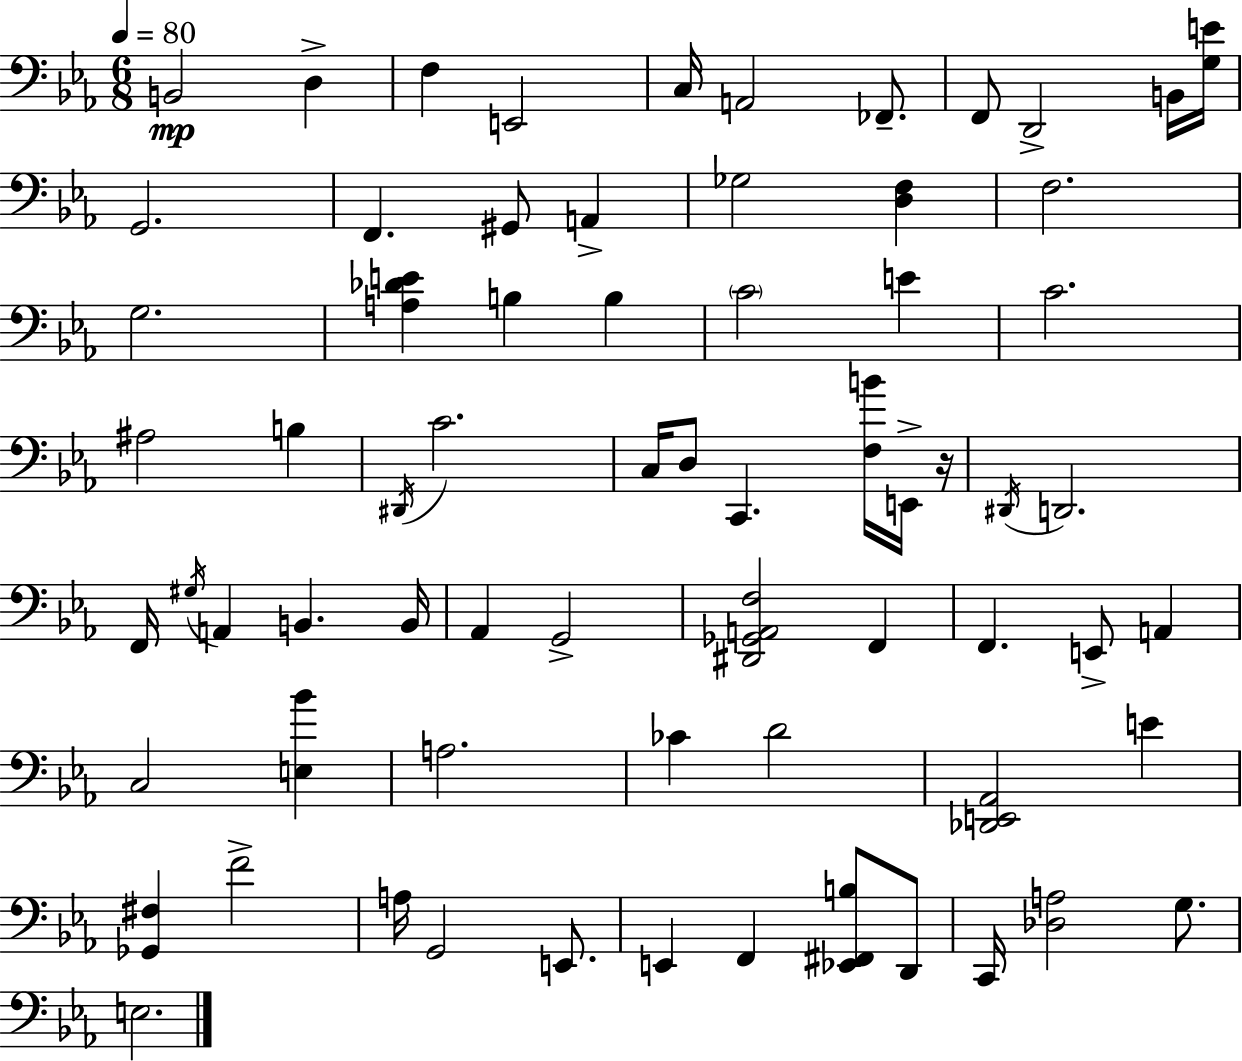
{
  \clef bass
  \numericTimeSignature
  \time 6/8
  \key c \minor
  \tempo 4 = 80
  b,2\mp d4-> | f4 e,2 | c16 a,2 fes,8.-- | f,8 d,2-> b,16 <g e'>16 | \break g,2. | f,4. gis,8 a,4-> | ges2 <d f>4 | f2. | \break g2. | <a des' e'>4 b4 b4 | \parenthesize c'2 e'4 | c'2. | \break ais2 b4 | \acciaccatura { dis,16 } c'2. | c16 d8 c,4. <f b'>16 e,16-> r16 | \acciaccatura { dis,16 } d,2. | \break f,16 \acciaccatura { gis16 } a,4 b,4. b,16 | aes,4 g,2-> | <dis, ges, a, f>2 f,4 | f,4. e,8-> a,4 | \break c2 <e bes'>4 | a2. | ces'4 d'2 | <des, e, aes,>2 e'4 | \break <ges, fis>4 f'2-> | a16 g,2 e,8. | e,4 f,4 <ees, fis, b>8 d,8 | c,16 <des a>2 g8. | \break e2. | \bar "|."
}